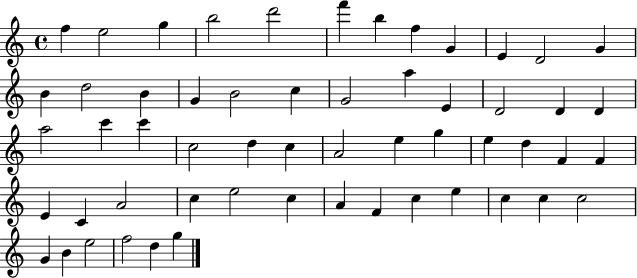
{
  \clef treble
  \time 4/4
  \defaultTimeSignature
  \key c \major
  f''4 e''2 g''4 | b''2 d'''2 | f'''4 b''4 f''4 g'4 | e'4 d'2 g'4 | \break b'4 d''2 b'4 | g'4 b'2 c''4 | g'2 a''4 e'4 | d'2 d'4 d'4 | \break a''2 c'''4 c'''4 | c''2 d''4 c''4 | a'2 e''4 g''4 | e''4 d''4 f'4 f'4 | \break e'4 c'4 a'2 | c''4 e''2 c''4 | a'4 f'4 c''4 e''4 | c''4 c''4 c''2 | \break g'4 b'4 e''2 | f''2 d''4 g''4 | \bar "|."
}